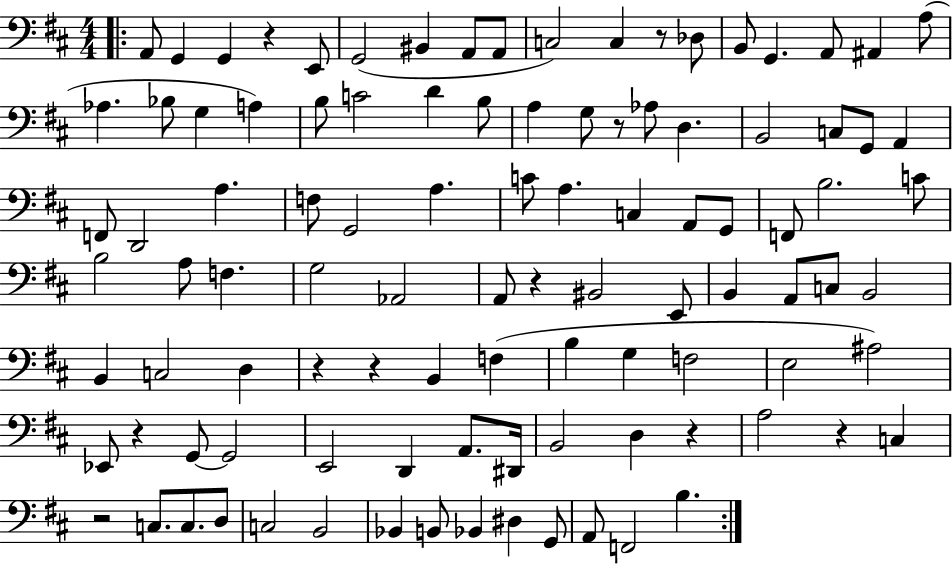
{
  \clef bass
  \numericTimeSignature
  \time 4/4
  \key d \major
  \repeat volta 2 { \bar ".|:" a,8 g,4 g,4 r4 e,8 | g,2( bis,4 a,8 a,8 | c2) c4 r8 des8 | b,8 g,4. a,8 ais,4 a8( | \break aes4. bes8 g4 a4) | b8 c'2 d'4 b8 | a4 g8 r8 aes8 d4. | b,2 c8 g,8 a,4 | \break f,8 d,2 a4. | f8 g,2 a4. | c'8 a4. c4 a,8 g,8 | f,8 b2. c'8 | \break b2 a8 f4. | g2 aes,2 | a,8 r4 bis,2 e,8 | b,4 a,8 c8 b,2 | \break b,4 c2 d4 | r4 r4 b,4 f4( | b4 g4 f2 | e2 ais2) | \break ees,8 r4 g,8~ g,2 | e,2 d,4 a,8. dis,16 | b,2 d4 r4 | a2 r4 c4 | \break r2 c8. c8. d8 | c2 b,2 | bes,4 b,8 bes,4 dis4 g,8 | a,8 f,2 b4. | \break }
}